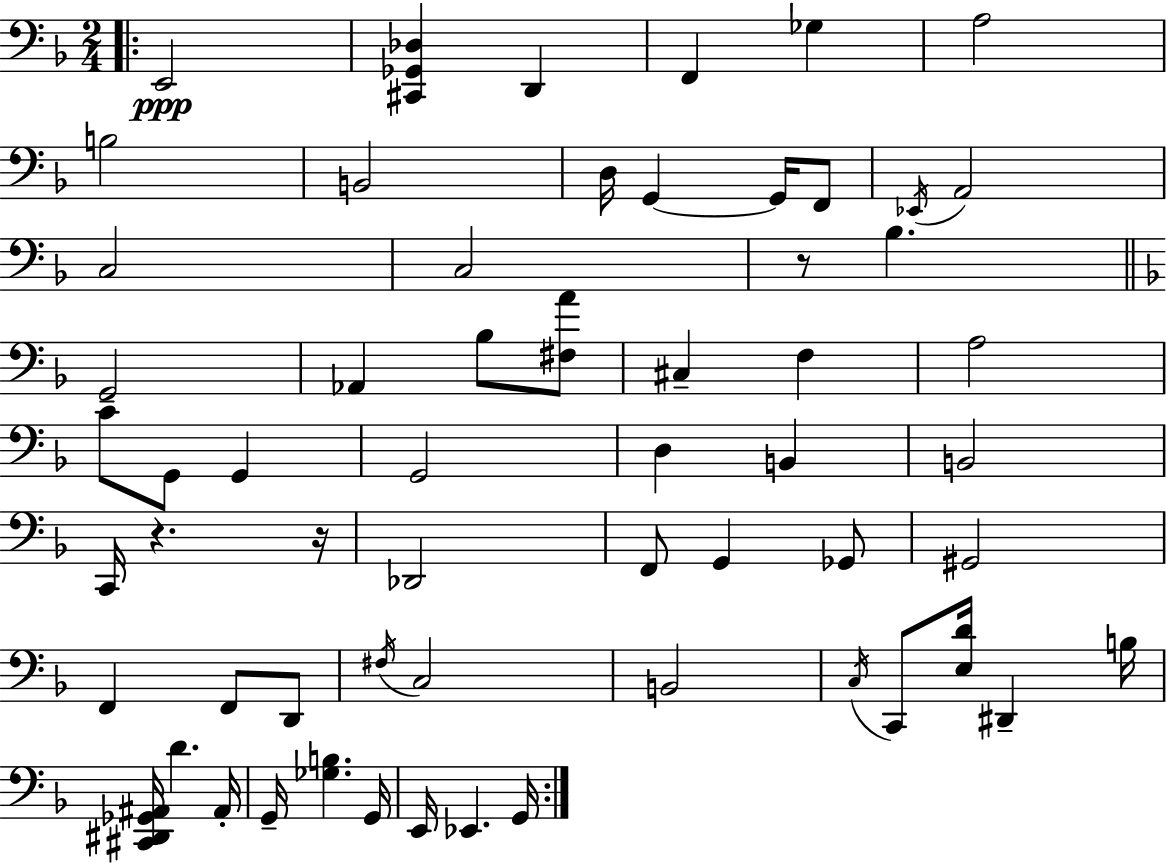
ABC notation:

X:1
T:
M:2/4
L:1/8
K:F clef=bass
|: !ppp!E,,4 | [^C,,_G,,_D,]2 =D,,2 | F,,2 _G,2 | A,4 |
=B,4 | =B,,4 | D,/2 G,,2- G,,/2 F,, | {/_E,,/2} A,,4 |
C,4 | C,4 | z B,3 ||
K:F clef=bass
G,,4 | _A,,2 B, [^F,=A] | !tenuto!^C,2 F,2 | A,4 |
!tenuto!C G,, G,,2 | G,,4 | D,2 =B,,2 | =B,,4 |
C,,/2 z3 z/2 | _D,,4 | F,, G,,2 _G,, | ^G,,4 |
F,,2 F,, D,, | {/^F,/2} C,4 | =B,,4 | {/C,/2} C,, [E,D]/2 !tenuto!^D,,2 =B,/2 |
[^C,,^D,,_G,,^A,,]/2 =D3 .^A,,/2 | !tenuto!G,,/2 [_G,=B,]3 =G,,/2 | E,,/2 _E,,3 G,,/2 :|